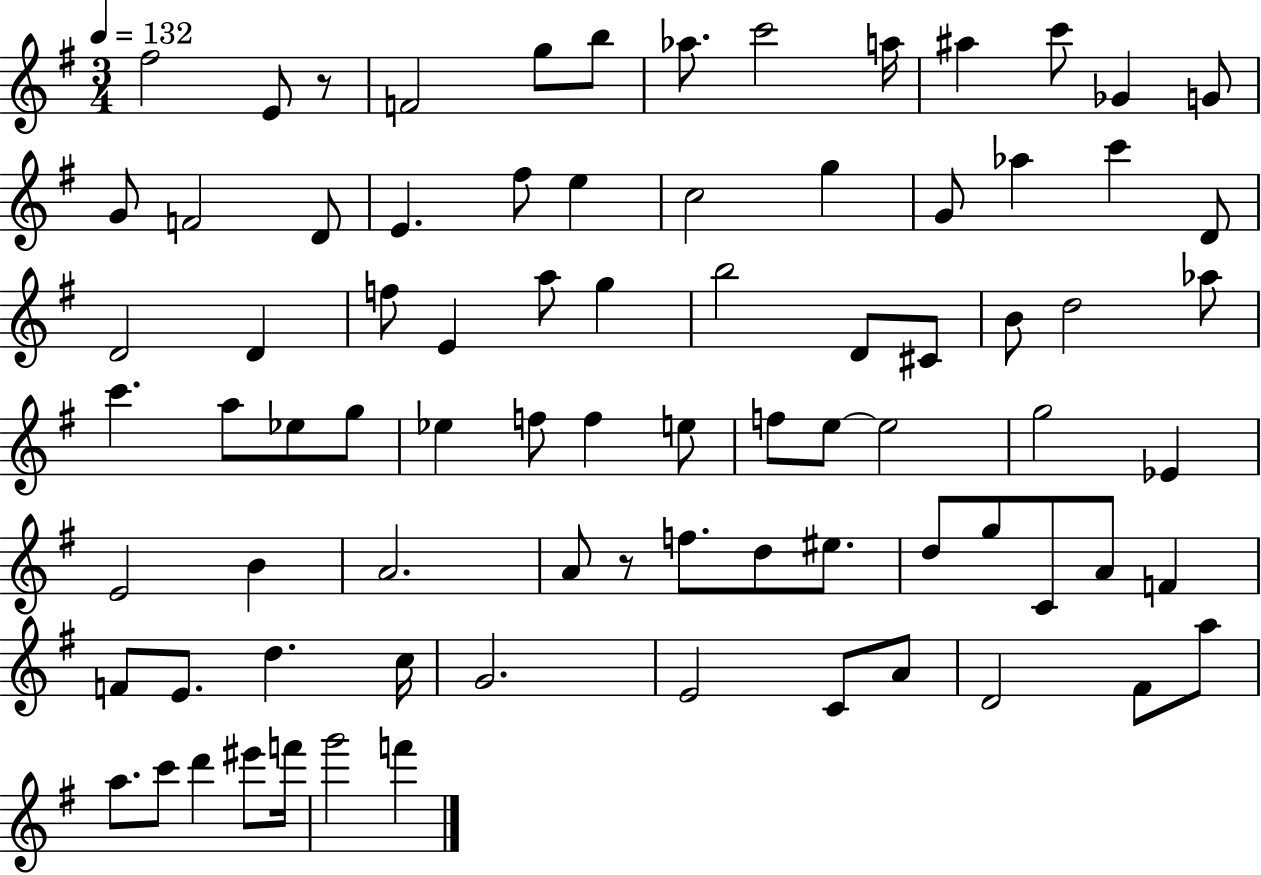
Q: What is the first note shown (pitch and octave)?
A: F#5